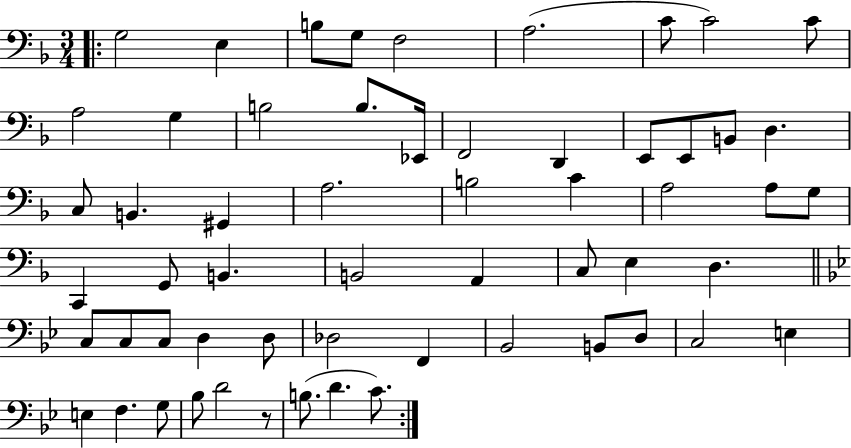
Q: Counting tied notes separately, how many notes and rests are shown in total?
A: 58